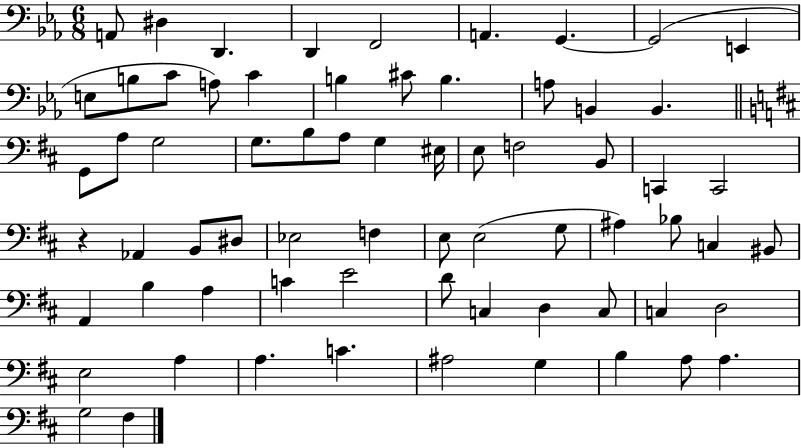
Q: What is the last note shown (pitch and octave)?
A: F#3